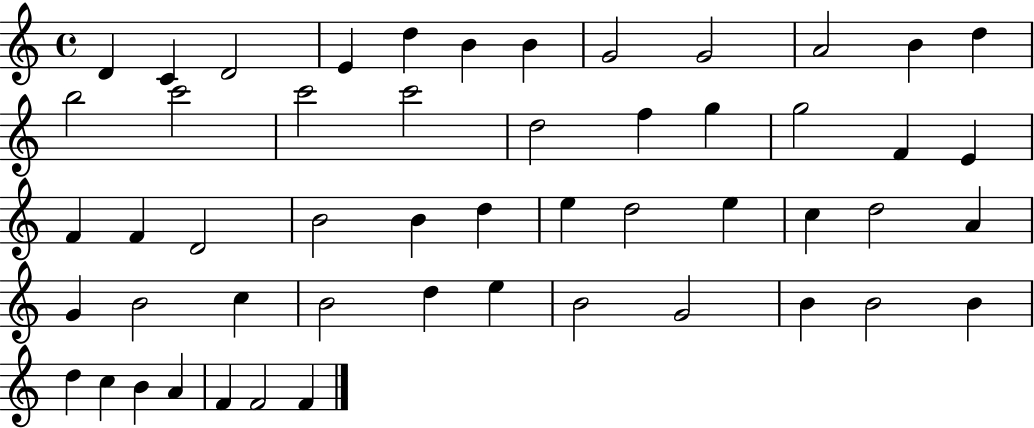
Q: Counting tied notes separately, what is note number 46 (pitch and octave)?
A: D5